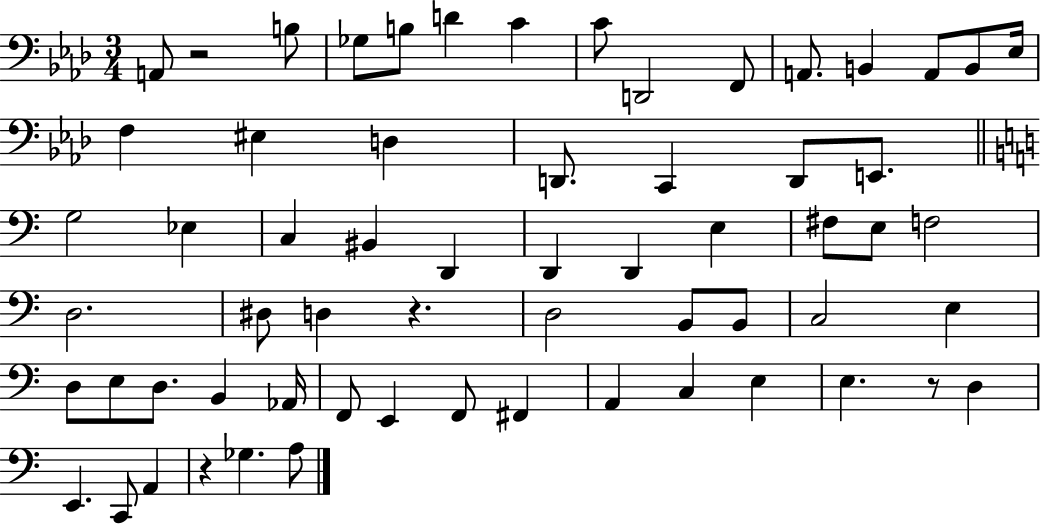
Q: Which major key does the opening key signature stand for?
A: Ab major